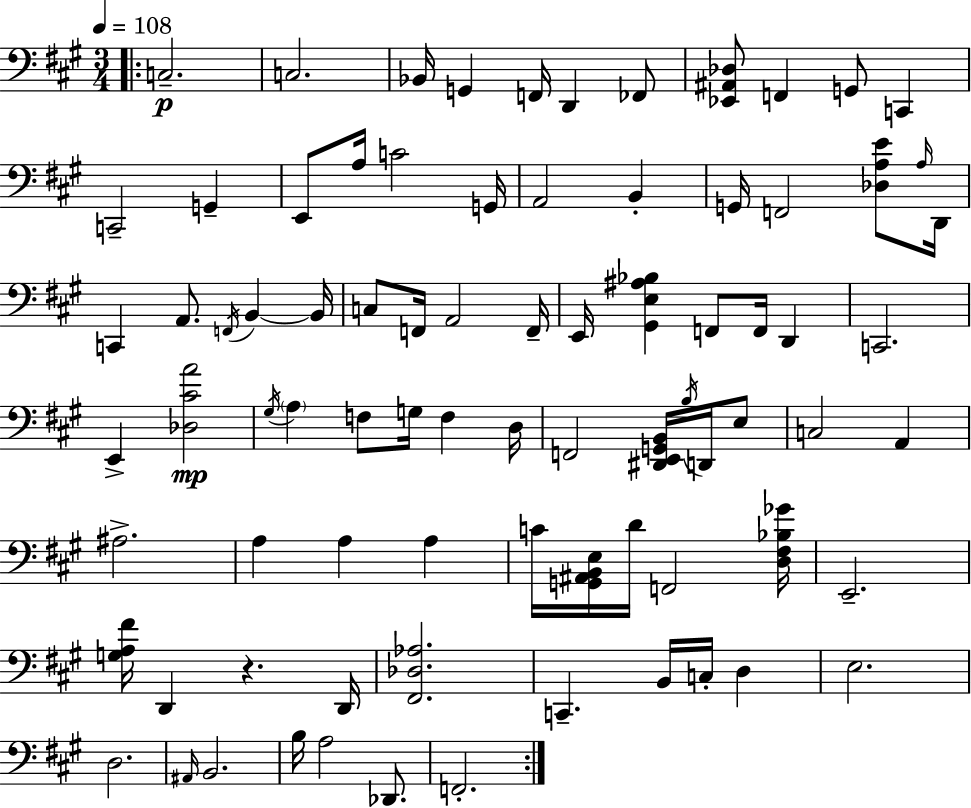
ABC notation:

X:1
T:
M:3/4
L:1/8
Q:1/4=108
K:A clef=bass
|: !p!!tenuto!=C,6 | =C,6 | _B,,/2 =G,,2 =F,,/2 D,,2 _F,, | [_E,,^A,,_D,] =F,,2 =G,, =C,,2 |
!tenuto!=C,,4 !tenuto!=G,,2 | E,, A,/2 =C4 =G,,/2 | A,,4 .B,,2 | =G,,/2 =F,,4 [_D,A,E] {A,/2} =D,,/2 |
=C,,2 A,,3/2 {/=F,,/2} B,,2- B,,/2 | =C, =F,,/2 A,,4 !tenuto!=F,,/2 | E,,/2 [G,,E,^A,_B,]2 =F,, =F,,/2 D,,2 | =C,,6 |
!accent!E,,2 !mp![_D,CA]4 | {/G,/2} A,2 =F, =G,/2 =F,2 D,/2 | =F,,4 [^D,,E,,=G,,B,,]/2 {/B,/2} =D,,/2 E, | =C,4 A,,2 |
!accent!^A,6 | A,2 A,2 A,2 | =C/2 [=G,,^A,,B,,E,]/2 D/2 =F,,4 [D,^F,_B,_G]/2 | !tenuto!E,,6 |
[=G,A,F]/2 D,,2 z3 D,,/2 | [F,,_D,_A,]6 | !tenuto!=C,,3 B,,/2 .=C,/2 D,2 | E,6 |
D,6 | {^A,,/2} B,,6 | B,/2 A,4 _D,,3/2 | .=F,,6 :|